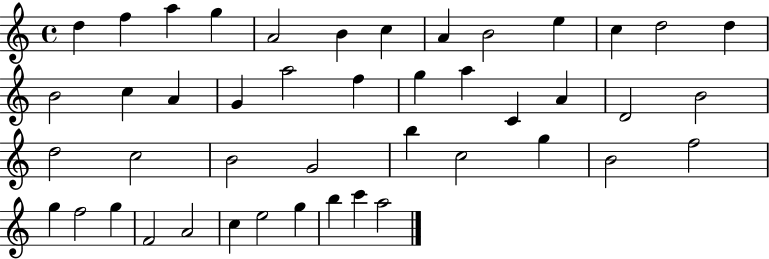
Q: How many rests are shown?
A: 0